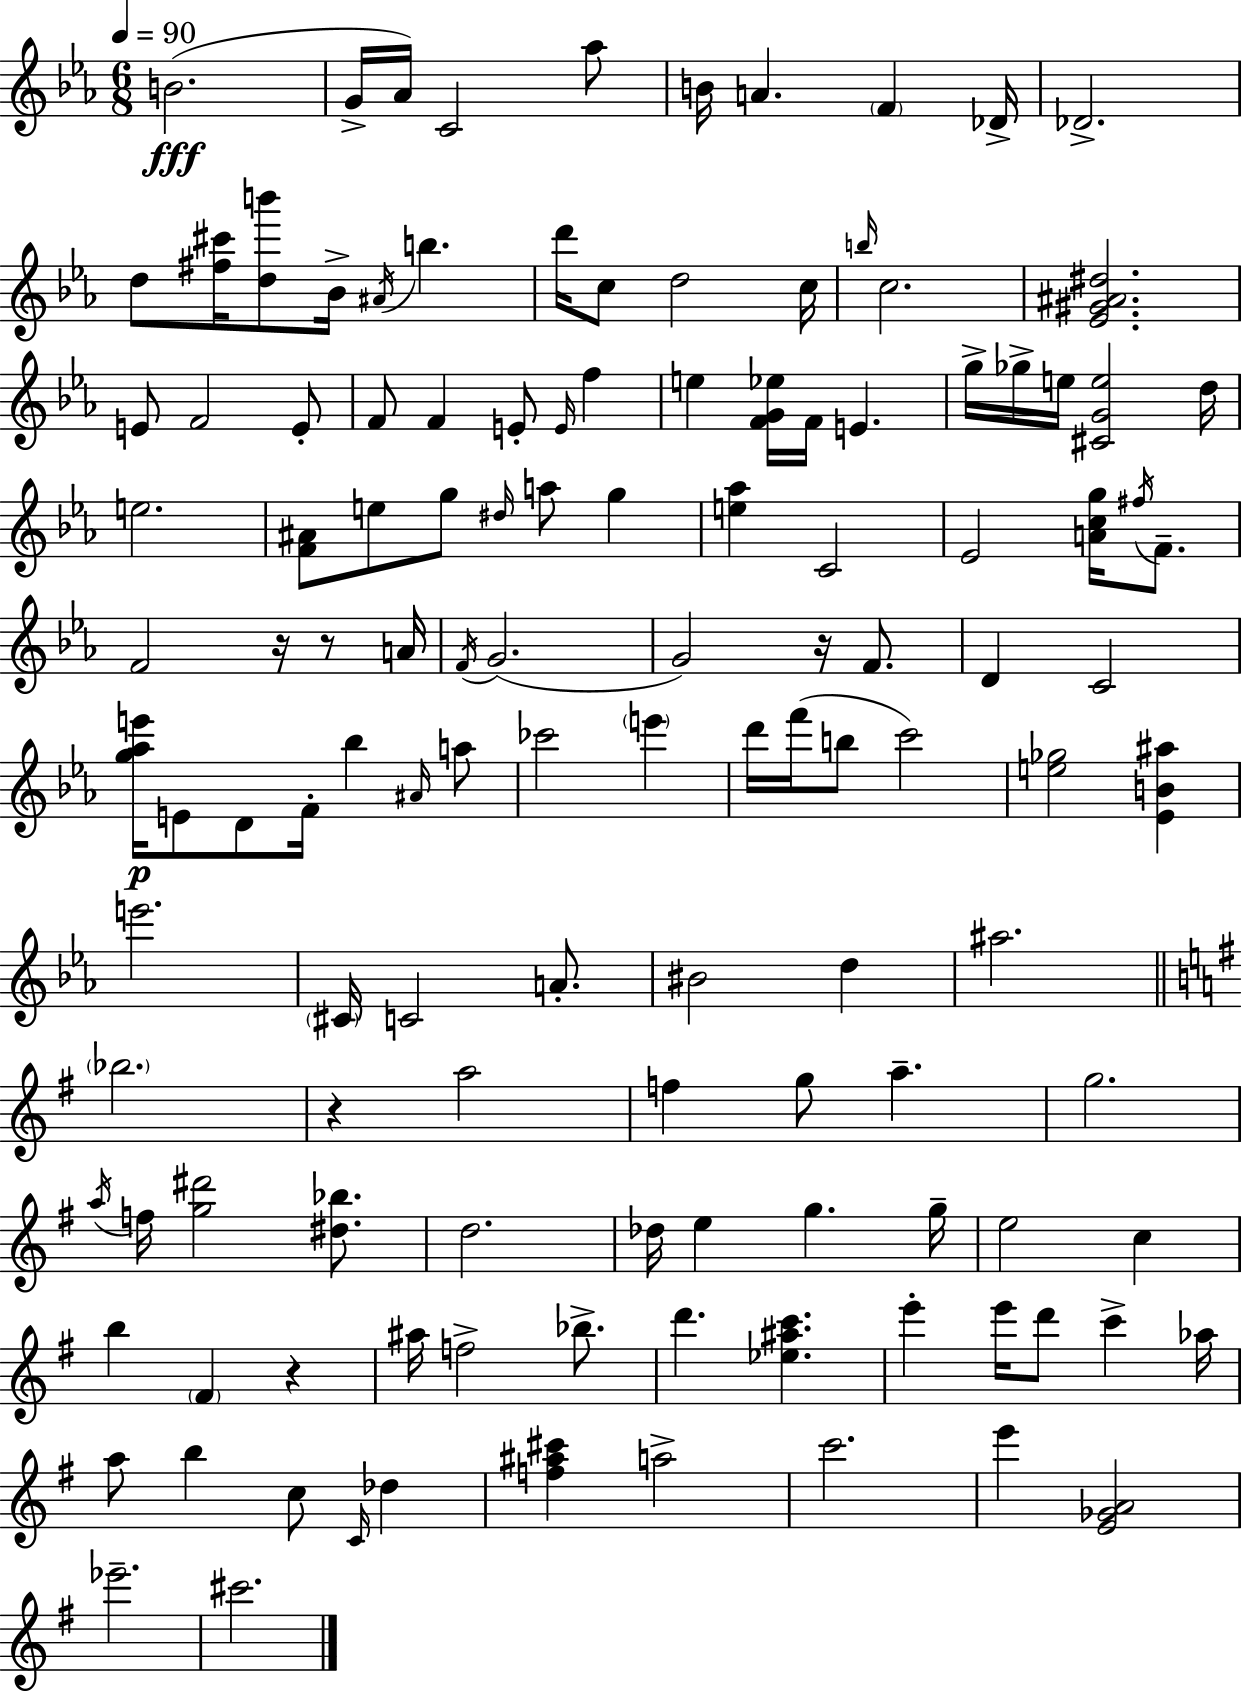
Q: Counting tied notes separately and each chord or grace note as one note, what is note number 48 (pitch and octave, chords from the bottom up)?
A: [E5,Ab5]